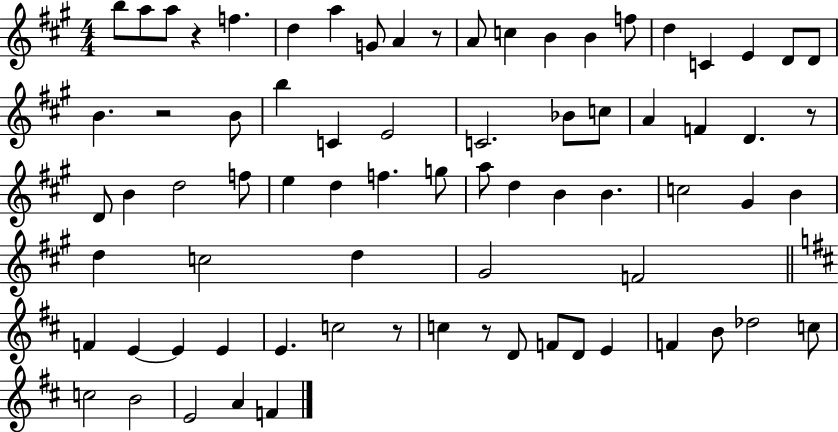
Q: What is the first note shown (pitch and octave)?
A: B5